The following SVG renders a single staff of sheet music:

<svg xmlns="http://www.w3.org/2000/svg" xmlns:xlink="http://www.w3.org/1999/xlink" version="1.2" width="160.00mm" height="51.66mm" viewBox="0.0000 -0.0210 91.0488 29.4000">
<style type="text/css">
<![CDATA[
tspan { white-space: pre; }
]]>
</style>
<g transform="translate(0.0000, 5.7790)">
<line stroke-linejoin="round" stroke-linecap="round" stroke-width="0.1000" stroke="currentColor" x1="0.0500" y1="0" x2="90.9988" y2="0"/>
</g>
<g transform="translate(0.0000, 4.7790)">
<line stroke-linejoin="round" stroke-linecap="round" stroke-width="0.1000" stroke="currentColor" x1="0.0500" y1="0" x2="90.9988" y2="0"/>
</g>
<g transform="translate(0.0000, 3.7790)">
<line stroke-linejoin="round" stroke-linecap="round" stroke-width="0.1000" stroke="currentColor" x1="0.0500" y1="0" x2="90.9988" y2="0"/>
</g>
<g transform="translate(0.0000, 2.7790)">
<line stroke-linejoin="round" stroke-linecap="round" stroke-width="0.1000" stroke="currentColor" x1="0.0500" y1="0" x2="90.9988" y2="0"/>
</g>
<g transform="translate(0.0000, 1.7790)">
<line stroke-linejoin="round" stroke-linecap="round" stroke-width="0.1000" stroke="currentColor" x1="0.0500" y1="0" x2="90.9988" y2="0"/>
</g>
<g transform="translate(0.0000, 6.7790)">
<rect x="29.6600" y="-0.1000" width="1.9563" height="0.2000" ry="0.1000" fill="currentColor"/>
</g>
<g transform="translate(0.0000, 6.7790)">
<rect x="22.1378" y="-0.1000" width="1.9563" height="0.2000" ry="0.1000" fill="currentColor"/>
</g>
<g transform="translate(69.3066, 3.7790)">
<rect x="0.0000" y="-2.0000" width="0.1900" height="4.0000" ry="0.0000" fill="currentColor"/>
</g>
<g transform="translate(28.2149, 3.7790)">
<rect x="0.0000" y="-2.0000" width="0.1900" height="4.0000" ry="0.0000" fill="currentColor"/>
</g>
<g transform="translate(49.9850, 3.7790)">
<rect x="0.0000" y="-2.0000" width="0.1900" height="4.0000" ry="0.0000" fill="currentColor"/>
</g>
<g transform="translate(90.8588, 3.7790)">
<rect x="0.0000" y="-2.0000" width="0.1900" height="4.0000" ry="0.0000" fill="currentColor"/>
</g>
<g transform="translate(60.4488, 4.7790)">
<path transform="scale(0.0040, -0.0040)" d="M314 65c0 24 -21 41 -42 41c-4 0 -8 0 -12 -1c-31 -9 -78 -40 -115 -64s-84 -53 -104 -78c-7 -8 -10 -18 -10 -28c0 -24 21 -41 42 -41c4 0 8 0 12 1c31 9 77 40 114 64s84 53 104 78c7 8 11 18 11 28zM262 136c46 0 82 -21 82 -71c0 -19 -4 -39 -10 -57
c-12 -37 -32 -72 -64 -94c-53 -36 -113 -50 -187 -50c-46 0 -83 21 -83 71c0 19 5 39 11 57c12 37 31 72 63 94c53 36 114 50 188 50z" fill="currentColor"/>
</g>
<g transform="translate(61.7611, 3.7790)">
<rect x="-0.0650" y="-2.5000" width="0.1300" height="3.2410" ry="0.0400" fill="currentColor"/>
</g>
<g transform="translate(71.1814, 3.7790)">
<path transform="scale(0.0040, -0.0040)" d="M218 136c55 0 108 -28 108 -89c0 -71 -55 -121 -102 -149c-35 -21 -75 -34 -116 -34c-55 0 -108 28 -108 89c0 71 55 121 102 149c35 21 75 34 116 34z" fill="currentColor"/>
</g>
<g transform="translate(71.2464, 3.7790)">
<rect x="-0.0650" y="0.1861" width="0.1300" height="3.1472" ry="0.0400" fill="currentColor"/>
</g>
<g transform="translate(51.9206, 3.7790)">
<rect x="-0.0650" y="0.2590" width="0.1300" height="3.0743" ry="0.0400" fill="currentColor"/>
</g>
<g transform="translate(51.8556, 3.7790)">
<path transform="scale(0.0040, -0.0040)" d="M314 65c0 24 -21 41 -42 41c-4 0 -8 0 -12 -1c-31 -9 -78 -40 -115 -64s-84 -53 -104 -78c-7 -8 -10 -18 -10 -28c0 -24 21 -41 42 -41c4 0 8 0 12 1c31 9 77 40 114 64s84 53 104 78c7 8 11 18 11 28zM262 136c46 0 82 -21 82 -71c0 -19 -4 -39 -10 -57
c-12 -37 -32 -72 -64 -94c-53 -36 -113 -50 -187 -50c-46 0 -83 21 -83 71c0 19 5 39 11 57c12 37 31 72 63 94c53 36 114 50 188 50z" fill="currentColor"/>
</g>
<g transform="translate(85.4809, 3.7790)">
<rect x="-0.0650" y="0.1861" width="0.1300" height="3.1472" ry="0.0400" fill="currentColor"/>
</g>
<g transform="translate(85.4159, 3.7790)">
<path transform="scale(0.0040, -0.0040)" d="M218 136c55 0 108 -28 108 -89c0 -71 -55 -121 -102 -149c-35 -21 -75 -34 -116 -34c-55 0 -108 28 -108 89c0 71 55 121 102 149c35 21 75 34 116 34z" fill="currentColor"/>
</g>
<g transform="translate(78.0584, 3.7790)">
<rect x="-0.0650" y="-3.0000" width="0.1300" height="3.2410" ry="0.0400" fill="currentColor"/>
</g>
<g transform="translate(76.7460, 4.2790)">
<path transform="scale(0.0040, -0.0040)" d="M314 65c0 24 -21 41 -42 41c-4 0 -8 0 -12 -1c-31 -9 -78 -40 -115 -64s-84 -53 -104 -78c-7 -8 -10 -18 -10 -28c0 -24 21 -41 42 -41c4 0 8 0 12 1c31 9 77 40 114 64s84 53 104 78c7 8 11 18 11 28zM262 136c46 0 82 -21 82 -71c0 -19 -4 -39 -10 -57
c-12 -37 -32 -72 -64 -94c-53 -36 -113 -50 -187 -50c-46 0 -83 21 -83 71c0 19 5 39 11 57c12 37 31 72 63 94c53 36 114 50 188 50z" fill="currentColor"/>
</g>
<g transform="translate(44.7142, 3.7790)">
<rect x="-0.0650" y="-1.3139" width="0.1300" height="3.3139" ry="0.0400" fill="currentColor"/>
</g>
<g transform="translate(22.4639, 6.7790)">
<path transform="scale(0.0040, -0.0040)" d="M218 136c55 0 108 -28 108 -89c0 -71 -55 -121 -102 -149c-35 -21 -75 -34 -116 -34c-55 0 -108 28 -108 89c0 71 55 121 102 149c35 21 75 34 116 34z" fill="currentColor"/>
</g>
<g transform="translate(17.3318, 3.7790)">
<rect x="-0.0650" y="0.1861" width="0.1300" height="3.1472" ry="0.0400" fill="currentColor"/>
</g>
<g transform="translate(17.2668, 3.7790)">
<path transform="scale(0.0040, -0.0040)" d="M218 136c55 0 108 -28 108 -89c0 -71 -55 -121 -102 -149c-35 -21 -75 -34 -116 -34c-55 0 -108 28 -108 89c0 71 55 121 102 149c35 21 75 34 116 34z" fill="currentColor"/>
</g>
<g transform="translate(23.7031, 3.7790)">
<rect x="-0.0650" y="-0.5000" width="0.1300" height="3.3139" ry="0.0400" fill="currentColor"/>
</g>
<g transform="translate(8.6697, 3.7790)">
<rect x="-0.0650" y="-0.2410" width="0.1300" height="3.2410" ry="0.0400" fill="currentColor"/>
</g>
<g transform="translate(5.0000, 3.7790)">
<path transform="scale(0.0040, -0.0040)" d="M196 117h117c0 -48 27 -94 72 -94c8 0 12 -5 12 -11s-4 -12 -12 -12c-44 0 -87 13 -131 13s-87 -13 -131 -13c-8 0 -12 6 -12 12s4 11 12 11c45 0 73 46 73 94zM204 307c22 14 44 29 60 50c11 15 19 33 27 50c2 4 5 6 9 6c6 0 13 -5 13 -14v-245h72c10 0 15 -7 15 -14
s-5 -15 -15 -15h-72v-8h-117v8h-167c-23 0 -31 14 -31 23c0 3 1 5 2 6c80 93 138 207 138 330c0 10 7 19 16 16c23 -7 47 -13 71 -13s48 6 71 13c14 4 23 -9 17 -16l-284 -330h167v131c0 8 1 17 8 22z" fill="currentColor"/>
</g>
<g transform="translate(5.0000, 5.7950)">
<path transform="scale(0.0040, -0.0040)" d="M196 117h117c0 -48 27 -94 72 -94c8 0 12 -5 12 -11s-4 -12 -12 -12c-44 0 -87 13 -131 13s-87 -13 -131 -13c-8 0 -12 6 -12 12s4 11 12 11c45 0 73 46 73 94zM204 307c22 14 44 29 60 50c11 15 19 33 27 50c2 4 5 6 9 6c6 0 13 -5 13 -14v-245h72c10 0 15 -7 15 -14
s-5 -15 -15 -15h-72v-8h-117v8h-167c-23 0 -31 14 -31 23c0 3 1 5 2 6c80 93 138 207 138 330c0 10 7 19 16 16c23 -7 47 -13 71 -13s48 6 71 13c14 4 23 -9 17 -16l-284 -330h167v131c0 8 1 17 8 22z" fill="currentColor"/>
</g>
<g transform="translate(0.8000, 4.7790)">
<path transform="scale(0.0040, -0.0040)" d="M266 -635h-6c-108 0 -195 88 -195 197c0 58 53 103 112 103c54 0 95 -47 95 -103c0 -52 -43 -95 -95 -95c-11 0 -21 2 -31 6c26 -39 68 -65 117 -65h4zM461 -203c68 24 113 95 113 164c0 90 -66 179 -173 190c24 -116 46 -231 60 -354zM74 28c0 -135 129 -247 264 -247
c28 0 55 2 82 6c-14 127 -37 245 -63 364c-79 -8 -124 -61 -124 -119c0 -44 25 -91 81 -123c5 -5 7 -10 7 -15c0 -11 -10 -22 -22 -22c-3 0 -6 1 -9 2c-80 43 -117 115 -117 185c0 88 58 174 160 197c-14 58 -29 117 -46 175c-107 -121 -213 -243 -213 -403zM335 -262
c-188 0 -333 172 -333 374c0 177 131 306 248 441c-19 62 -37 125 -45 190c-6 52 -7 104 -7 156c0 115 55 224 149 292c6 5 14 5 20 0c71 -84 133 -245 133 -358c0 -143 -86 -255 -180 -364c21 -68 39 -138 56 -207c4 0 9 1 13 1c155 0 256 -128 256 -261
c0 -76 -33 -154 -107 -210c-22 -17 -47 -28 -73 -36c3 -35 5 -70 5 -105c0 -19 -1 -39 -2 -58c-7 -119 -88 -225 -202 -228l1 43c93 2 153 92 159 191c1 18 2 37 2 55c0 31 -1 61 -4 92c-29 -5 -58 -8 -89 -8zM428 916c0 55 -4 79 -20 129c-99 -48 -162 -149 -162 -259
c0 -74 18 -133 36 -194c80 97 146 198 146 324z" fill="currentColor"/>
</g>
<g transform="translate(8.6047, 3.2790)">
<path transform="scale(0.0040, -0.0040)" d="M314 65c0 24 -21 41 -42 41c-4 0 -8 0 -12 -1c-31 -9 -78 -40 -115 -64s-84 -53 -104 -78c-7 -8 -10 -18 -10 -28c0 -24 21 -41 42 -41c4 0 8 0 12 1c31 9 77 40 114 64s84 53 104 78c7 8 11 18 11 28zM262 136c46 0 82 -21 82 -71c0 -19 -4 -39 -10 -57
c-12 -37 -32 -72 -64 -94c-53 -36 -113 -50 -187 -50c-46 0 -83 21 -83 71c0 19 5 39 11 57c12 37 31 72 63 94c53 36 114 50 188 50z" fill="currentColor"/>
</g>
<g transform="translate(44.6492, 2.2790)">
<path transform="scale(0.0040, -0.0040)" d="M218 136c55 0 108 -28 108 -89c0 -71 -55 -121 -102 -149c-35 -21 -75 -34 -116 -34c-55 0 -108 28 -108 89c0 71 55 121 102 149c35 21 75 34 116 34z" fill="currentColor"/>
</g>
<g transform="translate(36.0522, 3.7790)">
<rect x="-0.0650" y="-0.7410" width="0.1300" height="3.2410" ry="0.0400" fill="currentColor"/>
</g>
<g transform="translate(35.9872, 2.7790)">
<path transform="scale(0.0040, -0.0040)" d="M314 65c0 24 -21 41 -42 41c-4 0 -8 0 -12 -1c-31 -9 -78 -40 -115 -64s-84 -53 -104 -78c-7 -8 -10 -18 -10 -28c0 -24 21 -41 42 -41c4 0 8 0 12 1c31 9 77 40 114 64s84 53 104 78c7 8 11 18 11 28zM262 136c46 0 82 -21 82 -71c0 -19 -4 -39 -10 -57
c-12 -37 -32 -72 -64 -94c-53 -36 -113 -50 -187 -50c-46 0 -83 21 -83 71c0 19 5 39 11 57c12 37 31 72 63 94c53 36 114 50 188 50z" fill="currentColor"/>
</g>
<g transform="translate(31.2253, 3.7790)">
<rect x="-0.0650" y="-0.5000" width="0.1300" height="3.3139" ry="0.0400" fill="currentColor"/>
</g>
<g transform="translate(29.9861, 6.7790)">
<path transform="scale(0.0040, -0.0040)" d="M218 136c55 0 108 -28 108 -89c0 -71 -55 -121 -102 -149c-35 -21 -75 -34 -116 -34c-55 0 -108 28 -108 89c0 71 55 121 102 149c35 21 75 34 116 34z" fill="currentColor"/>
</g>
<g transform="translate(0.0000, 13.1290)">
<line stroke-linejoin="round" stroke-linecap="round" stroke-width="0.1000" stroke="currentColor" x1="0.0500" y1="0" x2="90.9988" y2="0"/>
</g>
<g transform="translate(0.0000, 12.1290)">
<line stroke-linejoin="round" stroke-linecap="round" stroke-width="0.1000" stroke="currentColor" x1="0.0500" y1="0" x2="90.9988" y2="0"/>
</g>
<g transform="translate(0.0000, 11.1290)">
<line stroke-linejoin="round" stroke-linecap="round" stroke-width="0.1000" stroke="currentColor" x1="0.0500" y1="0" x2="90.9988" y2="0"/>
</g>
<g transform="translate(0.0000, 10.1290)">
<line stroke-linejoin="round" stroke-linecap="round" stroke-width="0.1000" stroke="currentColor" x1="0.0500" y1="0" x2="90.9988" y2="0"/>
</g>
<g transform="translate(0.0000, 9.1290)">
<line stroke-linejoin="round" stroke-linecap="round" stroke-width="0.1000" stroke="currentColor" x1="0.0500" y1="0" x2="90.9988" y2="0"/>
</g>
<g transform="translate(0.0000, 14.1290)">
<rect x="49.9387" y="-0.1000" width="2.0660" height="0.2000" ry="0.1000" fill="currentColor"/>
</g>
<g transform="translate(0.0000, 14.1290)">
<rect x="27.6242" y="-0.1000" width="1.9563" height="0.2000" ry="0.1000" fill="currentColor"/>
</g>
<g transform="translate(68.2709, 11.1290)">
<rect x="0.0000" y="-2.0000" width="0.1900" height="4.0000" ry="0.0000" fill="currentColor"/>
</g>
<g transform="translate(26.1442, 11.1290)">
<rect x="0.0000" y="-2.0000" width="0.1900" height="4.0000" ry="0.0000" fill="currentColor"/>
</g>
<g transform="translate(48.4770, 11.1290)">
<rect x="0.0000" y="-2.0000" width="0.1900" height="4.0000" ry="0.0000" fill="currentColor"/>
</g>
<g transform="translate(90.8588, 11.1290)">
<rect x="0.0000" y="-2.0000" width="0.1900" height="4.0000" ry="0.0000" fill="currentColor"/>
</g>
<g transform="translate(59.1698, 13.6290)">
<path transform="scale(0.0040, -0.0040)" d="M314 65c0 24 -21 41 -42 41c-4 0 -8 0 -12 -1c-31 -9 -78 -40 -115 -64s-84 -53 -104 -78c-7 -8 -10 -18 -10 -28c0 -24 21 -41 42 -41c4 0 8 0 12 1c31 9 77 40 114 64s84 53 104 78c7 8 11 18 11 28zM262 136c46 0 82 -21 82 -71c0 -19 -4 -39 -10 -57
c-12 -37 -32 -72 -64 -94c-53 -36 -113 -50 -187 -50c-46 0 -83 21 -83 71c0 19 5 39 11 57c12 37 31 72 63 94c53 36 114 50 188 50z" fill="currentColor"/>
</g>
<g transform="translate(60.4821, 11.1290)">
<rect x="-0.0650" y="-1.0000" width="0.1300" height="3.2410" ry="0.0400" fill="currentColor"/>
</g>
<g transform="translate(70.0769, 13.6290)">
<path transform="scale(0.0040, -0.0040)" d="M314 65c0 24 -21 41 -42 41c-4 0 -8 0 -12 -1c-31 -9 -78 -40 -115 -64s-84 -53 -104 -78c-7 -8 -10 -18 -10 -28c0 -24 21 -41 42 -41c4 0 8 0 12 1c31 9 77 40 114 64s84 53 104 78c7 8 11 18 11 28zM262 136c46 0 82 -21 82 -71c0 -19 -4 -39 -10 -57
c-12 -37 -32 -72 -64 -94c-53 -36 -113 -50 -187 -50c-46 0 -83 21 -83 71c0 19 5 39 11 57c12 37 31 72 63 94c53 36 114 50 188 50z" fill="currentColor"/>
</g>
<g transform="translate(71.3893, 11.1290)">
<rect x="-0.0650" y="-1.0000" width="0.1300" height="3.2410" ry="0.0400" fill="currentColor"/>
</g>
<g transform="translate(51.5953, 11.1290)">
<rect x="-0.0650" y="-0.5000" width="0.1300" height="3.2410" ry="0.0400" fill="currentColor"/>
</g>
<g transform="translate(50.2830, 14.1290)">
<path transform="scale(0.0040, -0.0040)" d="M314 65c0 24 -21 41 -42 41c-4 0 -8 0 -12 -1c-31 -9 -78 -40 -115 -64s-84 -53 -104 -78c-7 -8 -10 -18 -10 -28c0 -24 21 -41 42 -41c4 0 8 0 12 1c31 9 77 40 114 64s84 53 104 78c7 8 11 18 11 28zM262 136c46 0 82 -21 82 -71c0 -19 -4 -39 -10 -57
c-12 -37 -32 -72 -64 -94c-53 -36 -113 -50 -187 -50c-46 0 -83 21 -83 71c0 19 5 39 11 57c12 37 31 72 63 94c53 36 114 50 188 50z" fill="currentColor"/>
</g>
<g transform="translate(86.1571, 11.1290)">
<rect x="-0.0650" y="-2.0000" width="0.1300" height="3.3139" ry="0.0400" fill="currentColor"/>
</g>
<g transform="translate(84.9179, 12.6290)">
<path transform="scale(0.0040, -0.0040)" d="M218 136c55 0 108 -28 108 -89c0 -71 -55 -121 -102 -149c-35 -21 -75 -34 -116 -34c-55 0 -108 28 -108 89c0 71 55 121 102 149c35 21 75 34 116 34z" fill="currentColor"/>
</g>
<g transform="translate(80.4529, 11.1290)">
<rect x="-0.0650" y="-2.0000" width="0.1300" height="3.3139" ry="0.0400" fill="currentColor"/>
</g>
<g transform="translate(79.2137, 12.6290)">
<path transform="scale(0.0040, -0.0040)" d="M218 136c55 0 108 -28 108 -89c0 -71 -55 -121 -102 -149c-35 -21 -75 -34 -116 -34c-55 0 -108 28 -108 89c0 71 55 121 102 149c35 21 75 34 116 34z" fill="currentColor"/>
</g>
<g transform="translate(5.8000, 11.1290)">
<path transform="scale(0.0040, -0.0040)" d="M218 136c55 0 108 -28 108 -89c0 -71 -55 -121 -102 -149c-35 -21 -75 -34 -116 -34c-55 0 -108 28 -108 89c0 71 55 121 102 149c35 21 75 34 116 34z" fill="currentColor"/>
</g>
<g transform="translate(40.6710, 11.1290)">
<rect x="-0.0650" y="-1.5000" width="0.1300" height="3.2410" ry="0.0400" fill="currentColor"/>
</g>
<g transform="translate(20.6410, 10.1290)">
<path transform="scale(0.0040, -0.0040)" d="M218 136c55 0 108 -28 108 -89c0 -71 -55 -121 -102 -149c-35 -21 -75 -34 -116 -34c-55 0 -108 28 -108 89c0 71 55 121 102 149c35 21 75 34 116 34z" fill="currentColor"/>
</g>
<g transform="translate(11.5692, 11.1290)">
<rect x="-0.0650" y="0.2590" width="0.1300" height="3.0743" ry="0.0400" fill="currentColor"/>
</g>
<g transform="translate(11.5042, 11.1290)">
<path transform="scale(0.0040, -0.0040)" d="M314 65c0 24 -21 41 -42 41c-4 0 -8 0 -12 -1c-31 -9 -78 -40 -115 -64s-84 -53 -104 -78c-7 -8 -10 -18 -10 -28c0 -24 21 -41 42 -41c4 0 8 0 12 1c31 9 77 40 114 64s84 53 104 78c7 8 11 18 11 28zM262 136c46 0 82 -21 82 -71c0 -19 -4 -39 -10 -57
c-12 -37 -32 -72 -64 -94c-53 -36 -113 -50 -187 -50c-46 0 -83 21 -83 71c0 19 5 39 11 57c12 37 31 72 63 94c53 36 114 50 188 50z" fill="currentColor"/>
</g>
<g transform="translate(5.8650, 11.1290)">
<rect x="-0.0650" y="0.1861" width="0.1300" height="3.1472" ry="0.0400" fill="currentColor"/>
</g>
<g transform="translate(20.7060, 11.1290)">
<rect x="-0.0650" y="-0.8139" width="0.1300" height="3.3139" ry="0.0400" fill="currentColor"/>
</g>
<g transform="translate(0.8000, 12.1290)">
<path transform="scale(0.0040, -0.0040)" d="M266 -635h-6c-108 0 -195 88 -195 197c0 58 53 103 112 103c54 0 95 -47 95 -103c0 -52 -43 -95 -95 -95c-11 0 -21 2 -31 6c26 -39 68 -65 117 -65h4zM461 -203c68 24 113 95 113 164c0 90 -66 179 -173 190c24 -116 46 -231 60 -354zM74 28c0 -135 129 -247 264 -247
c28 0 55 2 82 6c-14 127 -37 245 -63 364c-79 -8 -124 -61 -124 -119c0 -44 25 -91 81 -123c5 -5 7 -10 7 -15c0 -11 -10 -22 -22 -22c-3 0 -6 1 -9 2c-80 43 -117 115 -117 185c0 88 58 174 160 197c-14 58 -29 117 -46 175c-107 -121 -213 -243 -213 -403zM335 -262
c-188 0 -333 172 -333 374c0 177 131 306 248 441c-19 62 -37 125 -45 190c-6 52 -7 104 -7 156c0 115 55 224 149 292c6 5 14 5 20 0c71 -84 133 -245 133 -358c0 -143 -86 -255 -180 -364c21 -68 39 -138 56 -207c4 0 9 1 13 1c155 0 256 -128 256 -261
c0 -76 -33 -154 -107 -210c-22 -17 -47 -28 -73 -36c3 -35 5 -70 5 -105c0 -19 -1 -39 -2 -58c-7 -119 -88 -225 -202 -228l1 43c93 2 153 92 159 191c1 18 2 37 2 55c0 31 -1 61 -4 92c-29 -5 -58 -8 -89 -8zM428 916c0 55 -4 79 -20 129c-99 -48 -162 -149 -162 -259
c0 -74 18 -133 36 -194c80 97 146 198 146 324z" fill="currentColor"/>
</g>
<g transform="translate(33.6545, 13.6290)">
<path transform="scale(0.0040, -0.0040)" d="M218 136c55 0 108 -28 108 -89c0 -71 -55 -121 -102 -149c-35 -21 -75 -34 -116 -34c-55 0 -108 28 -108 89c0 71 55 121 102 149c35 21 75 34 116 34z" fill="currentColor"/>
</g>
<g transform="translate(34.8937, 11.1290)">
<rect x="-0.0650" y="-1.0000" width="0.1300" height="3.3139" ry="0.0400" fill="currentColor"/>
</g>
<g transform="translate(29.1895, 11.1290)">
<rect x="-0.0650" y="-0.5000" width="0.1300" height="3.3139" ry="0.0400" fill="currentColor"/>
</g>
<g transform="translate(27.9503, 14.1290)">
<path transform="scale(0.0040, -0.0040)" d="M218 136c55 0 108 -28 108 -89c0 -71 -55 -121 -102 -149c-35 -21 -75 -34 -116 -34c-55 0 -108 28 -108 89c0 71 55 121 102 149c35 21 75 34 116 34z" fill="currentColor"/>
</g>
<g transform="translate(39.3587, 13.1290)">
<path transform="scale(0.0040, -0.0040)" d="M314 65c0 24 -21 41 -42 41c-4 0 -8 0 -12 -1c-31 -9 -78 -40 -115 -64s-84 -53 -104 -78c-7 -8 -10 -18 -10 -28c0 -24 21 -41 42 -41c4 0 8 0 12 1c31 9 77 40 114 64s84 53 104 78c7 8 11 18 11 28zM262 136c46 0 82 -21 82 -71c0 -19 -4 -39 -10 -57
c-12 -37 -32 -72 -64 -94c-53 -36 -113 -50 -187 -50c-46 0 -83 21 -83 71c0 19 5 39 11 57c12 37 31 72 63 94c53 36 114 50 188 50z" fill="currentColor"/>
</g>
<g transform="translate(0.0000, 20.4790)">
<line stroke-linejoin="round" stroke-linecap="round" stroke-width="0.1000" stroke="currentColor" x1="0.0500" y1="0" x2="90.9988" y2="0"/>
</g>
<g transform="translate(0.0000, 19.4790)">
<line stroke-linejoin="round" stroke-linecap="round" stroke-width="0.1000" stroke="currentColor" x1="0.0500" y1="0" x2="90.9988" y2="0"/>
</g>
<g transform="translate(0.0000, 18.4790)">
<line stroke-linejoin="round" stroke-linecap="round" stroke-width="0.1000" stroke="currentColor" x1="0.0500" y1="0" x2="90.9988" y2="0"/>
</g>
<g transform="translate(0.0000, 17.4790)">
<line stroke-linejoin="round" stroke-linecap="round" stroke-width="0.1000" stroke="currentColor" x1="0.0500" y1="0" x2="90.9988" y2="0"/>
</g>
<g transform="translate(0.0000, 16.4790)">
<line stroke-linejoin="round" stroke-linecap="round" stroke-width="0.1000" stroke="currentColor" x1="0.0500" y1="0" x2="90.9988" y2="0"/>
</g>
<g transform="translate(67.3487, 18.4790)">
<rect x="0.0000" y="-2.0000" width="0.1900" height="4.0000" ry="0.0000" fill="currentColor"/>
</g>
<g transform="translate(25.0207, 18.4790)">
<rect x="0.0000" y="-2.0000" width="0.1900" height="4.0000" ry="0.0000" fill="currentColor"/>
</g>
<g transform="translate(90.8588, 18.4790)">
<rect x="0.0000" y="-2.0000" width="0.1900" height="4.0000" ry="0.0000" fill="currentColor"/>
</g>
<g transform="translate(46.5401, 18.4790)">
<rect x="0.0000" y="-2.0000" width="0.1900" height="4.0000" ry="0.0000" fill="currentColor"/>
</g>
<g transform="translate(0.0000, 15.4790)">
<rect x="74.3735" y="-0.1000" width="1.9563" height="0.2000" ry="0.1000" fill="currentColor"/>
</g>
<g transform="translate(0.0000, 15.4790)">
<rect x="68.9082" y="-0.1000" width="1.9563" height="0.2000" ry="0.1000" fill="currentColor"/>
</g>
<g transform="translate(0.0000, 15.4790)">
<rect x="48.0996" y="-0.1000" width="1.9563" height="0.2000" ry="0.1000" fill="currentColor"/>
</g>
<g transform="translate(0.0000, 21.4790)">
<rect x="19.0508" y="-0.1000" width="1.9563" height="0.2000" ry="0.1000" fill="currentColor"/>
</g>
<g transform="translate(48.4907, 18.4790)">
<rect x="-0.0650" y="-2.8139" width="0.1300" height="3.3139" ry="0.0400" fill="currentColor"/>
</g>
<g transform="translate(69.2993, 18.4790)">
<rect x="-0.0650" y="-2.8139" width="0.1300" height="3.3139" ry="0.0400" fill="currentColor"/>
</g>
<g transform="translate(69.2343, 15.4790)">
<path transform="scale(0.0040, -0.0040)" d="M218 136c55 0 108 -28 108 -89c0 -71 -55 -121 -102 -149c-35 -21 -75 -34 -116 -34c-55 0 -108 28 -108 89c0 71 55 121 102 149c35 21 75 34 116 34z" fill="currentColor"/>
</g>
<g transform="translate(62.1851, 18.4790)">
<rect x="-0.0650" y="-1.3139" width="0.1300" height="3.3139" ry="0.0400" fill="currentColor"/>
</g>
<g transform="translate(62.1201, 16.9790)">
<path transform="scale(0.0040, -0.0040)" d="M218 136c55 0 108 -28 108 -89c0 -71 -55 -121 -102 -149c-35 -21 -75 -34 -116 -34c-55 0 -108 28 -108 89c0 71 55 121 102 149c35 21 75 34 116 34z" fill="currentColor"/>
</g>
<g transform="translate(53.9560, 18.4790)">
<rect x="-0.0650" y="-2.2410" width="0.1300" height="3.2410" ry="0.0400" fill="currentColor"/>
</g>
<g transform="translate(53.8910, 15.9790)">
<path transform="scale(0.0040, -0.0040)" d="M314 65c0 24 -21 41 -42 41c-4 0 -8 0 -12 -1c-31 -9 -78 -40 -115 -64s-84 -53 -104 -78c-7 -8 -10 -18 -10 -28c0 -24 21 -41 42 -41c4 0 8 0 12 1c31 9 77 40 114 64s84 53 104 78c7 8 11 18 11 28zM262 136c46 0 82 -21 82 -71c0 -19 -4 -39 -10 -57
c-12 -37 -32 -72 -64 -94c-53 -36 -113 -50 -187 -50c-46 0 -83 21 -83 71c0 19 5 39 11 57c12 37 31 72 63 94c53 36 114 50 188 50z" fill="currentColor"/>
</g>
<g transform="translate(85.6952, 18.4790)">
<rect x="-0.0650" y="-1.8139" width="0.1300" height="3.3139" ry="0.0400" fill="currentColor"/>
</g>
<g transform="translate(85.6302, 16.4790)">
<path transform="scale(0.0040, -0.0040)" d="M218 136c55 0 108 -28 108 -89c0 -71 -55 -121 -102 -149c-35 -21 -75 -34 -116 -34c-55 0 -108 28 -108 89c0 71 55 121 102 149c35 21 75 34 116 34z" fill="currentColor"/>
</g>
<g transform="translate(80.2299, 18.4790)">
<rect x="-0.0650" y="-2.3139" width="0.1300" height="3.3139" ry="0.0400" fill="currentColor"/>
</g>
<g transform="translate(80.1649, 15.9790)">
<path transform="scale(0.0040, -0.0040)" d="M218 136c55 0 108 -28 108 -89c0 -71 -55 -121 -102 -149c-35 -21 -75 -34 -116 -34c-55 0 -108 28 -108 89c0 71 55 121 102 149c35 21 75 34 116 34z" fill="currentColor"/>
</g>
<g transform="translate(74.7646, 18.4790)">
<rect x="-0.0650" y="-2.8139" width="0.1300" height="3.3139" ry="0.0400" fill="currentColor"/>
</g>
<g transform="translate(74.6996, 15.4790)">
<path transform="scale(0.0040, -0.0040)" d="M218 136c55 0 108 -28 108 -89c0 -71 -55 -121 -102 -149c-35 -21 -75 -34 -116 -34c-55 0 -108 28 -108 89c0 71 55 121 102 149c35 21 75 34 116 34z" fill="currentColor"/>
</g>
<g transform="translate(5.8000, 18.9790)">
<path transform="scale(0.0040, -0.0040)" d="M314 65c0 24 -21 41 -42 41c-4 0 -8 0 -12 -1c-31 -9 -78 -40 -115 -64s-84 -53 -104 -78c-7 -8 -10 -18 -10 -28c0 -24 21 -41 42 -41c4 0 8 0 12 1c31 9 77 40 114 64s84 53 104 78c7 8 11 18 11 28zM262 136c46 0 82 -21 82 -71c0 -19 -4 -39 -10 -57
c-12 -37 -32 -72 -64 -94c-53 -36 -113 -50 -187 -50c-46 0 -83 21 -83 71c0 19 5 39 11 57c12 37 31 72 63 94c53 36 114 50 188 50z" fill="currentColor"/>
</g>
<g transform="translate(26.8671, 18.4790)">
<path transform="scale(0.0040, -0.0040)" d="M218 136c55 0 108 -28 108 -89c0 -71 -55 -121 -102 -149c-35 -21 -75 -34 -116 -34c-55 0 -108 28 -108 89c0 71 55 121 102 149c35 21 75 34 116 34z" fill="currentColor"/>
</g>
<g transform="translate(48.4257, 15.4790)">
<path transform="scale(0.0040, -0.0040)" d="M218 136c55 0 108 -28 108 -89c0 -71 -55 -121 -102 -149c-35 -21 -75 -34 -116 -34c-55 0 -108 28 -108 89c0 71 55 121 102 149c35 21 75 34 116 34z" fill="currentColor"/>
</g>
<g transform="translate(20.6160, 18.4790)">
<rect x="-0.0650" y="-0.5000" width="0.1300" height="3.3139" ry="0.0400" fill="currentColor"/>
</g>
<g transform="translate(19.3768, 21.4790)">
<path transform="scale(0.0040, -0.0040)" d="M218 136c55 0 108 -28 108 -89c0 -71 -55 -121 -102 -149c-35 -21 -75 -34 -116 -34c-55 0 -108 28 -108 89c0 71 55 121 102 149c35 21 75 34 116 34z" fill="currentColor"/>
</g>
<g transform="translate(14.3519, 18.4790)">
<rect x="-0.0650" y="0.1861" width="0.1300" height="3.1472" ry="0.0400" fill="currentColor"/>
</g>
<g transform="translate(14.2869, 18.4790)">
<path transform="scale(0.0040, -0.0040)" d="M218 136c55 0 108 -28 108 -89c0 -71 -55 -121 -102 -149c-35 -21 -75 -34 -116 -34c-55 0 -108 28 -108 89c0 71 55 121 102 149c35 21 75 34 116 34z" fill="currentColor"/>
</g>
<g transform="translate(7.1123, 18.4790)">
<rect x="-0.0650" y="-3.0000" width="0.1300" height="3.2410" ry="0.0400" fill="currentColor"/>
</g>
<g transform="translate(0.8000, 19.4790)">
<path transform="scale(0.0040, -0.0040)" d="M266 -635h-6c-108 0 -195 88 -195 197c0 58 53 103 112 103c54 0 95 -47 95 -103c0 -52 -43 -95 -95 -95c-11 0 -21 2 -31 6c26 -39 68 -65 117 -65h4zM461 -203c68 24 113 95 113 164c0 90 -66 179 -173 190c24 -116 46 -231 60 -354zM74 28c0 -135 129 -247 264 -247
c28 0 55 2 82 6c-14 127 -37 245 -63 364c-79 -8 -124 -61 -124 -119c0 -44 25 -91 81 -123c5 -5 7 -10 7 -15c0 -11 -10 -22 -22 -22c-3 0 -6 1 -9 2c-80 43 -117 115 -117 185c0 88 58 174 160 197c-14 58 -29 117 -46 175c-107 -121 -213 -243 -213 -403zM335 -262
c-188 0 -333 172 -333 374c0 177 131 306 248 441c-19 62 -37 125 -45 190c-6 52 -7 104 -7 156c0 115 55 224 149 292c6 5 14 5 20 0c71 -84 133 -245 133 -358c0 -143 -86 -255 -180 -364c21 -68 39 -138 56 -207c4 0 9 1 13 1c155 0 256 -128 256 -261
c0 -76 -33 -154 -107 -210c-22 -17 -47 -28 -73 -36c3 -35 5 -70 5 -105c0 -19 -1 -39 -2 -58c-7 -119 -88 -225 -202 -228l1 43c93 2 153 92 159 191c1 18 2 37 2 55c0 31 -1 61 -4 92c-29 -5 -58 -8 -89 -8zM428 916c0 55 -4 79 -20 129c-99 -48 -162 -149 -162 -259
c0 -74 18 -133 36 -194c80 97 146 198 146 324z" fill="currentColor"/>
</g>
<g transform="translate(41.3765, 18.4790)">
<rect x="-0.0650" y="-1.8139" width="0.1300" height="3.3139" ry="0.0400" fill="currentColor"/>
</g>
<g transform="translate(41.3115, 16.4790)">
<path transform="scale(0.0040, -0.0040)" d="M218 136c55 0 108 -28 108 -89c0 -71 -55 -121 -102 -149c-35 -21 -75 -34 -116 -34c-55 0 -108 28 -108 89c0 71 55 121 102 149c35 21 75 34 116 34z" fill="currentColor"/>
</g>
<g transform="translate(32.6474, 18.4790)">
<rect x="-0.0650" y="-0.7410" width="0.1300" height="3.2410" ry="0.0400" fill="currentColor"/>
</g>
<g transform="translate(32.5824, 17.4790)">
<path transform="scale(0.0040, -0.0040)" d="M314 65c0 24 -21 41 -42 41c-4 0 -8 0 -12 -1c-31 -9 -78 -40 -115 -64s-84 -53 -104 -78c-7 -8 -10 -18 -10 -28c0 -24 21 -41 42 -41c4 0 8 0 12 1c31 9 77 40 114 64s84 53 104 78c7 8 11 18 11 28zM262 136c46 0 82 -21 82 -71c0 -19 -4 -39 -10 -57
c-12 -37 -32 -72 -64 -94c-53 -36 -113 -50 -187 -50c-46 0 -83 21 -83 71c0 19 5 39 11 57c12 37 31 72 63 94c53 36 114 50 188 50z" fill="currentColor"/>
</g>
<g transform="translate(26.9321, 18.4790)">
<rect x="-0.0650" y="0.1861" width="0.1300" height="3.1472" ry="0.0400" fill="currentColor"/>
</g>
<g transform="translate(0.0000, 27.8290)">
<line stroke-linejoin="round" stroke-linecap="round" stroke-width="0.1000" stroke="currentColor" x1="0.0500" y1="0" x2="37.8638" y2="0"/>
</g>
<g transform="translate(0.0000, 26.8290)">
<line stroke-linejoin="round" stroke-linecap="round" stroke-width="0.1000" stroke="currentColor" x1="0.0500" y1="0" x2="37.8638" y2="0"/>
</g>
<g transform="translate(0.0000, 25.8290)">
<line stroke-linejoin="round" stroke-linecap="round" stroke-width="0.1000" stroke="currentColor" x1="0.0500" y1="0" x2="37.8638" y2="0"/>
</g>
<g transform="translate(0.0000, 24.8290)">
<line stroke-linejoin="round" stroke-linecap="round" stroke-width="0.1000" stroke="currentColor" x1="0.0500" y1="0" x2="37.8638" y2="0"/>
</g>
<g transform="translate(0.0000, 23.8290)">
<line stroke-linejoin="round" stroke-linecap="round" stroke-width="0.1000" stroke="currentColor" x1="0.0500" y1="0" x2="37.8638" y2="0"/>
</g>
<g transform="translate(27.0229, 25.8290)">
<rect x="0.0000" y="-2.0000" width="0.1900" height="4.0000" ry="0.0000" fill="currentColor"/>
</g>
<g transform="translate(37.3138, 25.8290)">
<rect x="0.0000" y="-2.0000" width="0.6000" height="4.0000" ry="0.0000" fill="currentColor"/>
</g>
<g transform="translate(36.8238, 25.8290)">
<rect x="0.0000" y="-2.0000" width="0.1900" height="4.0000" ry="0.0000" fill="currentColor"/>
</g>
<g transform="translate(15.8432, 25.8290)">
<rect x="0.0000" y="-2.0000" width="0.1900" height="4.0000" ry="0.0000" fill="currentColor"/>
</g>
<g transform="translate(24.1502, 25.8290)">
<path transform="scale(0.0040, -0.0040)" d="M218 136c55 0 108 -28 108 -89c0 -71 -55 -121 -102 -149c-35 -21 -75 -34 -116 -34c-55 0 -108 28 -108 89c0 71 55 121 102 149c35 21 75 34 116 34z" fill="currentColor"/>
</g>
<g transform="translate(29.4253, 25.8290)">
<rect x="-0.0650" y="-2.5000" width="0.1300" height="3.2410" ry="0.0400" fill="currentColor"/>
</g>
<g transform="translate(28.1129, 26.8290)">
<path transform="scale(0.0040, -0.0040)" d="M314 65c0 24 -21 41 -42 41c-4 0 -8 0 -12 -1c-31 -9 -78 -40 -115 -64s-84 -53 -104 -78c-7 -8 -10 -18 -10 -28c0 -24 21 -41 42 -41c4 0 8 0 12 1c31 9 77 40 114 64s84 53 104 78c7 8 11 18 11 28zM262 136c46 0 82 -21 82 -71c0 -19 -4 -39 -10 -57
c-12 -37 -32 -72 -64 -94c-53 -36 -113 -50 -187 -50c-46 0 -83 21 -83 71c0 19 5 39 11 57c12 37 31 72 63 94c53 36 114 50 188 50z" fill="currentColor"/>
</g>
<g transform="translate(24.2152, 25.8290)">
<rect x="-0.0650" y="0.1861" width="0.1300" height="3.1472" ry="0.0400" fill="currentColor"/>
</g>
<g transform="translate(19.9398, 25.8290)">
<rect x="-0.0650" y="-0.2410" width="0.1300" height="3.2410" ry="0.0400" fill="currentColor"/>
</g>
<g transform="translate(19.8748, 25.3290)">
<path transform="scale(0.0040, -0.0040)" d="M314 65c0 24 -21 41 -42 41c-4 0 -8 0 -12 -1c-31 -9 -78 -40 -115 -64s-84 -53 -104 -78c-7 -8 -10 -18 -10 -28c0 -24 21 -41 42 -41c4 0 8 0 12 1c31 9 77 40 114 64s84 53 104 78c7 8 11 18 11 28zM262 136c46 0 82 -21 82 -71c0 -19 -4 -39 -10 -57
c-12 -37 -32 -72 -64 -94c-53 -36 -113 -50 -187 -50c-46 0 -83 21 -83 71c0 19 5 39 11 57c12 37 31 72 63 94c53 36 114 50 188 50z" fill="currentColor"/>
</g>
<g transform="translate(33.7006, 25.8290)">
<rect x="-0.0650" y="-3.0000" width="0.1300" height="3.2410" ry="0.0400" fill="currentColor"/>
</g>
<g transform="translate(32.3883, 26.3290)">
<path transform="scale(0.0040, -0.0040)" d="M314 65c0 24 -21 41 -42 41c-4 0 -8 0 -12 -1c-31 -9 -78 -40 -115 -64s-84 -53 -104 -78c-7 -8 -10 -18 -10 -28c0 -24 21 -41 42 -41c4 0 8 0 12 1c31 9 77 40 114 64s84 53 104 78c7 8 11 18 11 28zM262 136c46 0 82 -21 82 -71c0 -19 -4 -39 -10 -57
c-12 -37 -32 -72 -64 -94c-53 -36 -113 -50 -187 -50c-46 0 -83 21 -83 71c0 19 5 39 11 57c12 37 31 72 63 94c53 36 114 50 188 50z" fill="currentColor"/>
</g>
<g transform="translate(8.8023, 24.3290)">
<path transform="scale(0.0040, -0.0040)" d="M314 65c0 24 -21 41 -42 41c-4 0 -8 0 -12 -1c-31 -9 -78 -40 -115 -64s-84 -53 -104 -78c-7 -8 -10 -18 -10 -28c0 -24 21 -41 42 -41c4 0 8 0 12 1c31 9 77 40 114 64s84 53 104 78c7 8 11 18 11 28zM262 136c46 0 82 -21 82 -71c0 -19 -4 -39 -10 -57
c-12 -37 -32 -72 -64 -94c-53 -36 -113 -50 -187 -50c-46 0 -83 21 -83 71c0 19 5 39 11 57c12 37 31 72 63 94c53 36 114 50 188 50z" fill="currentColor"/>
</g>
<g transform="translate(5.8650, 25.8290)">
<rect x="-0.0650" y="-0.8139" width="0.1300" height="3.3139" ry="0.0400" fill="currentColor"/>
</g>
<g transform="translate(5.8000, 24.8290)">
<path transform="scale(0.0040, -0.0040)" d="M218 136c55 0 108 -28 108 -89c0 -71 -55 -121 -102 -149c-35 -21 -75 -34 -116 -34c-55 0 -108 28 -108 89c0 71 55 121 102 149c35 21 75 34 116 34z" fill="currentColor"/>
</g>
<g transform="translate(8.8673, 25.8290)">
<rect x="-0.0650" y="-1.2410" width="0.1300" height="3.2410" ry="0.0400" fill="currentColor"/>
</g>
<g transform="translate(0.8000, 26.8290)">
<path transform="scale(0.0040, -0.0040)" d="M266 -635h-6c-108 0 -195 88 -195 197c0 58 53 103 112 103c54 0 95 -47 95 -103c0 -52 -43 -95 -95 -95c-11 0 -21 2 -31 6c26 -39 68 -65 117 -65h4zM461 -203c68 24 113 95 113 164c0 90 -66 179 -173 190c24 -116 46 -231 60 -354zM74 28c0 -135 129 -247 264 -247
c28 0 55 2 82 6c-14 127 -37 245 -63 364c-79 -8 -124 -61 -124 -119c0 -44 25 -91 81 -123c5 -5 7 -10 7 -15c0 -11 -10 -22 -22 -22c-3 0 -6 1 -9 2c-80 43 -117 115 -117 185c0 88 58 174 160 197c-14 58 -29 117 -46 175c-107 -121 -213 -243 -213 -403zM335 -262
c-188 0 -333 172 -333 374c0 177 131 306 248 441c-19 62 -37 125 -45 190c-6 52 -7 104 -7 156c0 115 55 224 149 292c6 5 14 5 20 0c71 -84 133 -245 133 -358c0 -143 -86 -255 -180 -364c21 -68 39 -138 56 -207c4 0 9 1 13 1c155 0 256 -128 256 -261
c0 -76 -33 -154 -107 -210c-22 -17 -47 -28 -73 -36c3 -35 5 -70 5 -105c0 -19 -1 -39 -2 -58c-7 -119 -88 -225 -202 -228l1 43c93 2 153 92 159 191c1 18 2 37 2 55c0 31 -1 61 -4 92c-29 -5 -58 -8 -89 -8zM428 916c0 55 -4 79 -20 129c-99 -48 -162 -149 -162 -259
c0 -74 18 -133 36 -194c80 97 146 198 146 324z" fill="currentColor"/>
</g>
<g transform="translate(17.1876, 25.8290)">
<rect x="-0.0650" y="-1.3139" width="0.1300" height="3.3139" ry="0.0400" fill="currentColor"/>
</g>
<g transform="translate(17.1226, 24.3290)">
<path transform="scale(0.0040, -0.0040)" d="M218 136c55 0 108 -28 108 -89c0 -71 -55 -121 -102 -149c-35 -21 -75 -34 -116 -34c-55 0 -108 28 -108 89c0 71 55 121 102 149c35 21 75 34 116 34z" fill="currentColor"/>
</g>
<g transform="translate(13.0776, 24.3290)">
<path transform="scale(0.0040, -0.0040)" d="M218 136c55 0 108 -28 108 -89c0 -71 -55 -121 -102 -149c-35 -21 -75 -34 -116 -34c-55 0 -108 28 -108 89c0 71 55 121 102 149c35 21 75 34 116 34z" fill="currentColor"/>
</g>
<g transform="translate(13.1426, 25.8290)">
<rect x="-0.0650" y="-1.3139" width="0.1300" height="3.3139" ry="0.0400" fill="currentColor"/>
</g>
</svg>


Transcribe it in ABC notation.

X:1
T:
M:4/4
L:1/8
K:C
c4 B2 C2 | C2 d4 e2 | B4 G4 | B2 A4 B2 |
B2 B4 d2 | C2 D2 E4 | C4 D4 | D4 F2 F2 |
A4 B2 C2 | B2 d4 f2 | a2 g4 e2 | a2 a2 g2 f2 |
d2 e4 e2 | e2 c4 B2 | G4 A4 |]